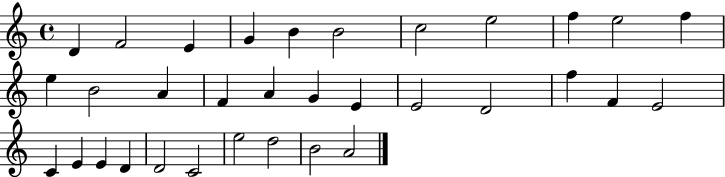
{
  \clef treble
  \time 4/4
  \defaultTimeSignature
  \key c \major
  d'4 f'2 e'4 | g'4 b'4 b'2 | c''2 e''2 | f''4 e''2 f''4 | \break e''4 b'2 a'4 | f'4 a'4 g'4 e'4 | e'2 d'2 | f''4 f'4 e'2 | \break c'4 e'4 e'4 d'4 | d'2 c'2 | e''2 d''2 | b'2 a'2 | \break \bar "|."
}